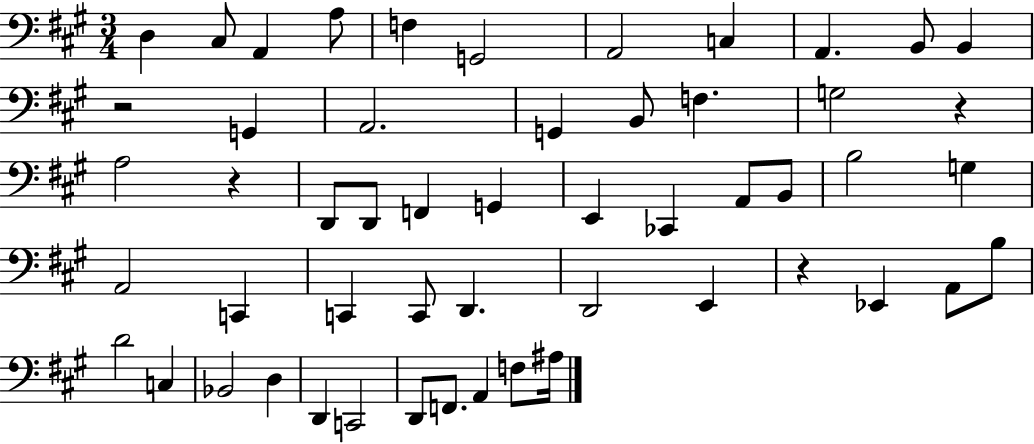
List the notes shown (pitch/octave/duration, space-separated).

D3/q C#3/e A2/q A3/e F3/q G2/h A2/h C3/q A2/q. B2/e B2/q R/h G2/q A2/h. G2/q B2/e F3/q. G3/h R/q A3/h R/q D2/e D2/e F2/q G2/q E2/q Cb2/q A2/e B2/e B3/h G3/q A2/h C2/q C2/q C2/e D2/q. D2/h E2/q R/q Eb2/q A2/e B3/e D4/h C3/q Bb2/h D3/q D2/q C2/h D2/e F2/e. A2/q F3/e A#3/s